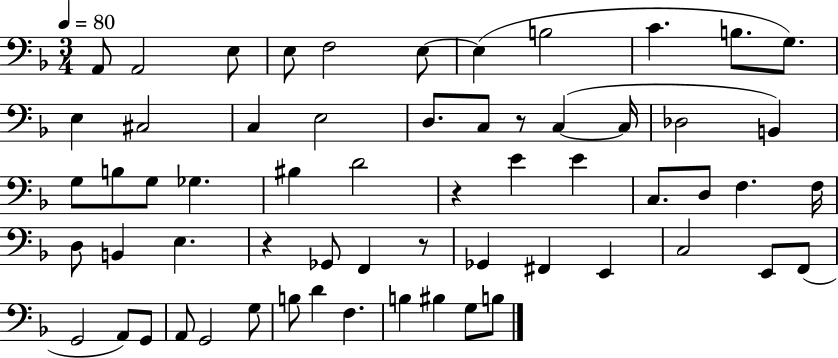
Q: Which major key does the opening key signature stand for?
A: F major